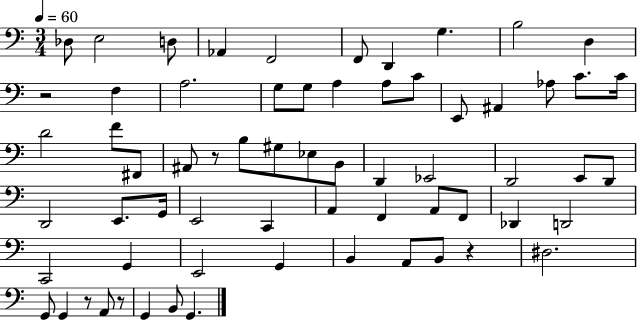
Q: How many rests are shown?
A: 5